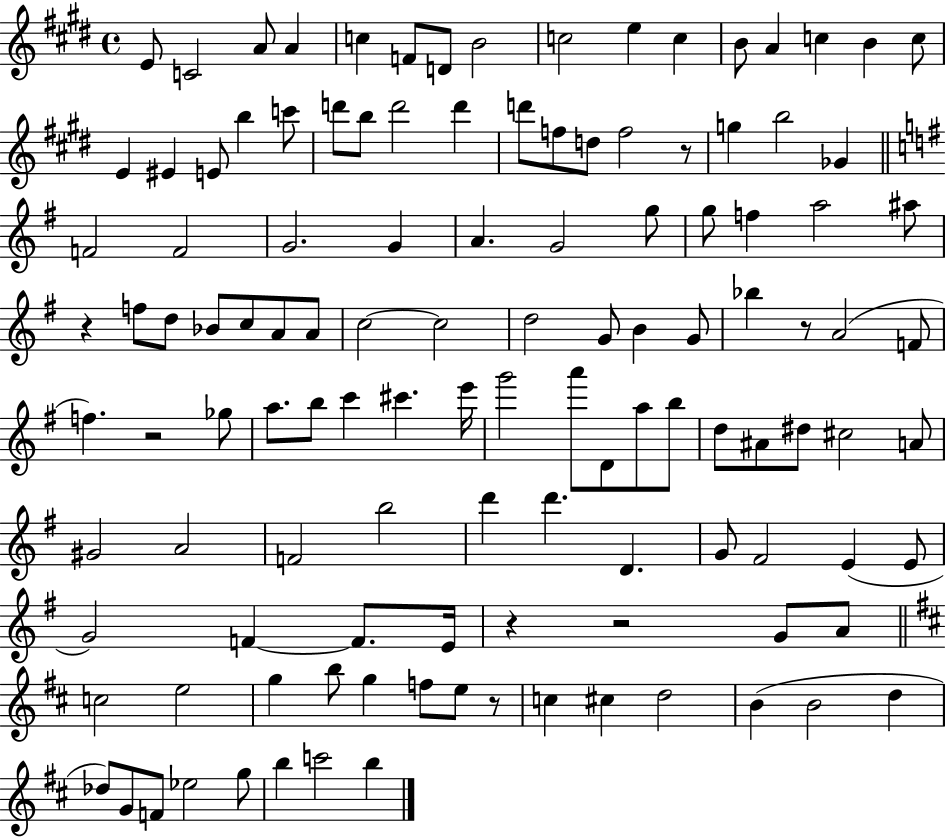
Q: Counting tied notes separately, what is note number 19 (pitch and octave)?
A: E4